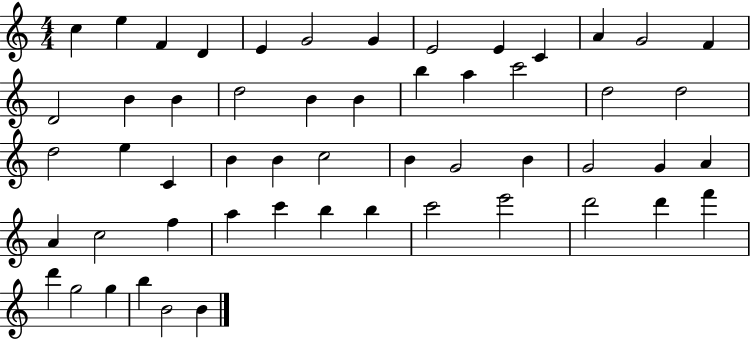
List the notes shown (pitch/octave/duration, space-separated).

C5/q E5/q F4/q D4/q E4/q G4/h G4/q E4/h E4/q C4/q A4/q G4/h F4/q D4/h B4/q B4/q D5/h B4/q B4/q B5/q A5/q C6/h D5/h D5/h D5/h E5/q C4/q B4/q B4/q C5/h B4/q G4/h B4/q G4/h G4/q A4/q A4/q C5/h F5/q A5/q C6/q B5/q B5/q C6/h E6/h D6/h D6/q F6/q D6/q G5/h G5/q B5/q B4/h B4/q